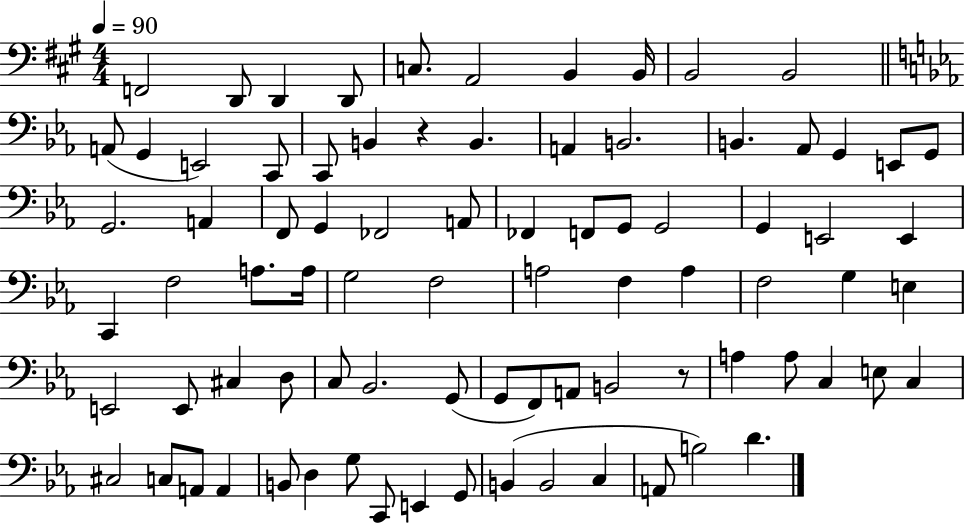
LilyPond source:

{
  \clef bass
  \numericTimeSignature
  \time 4/4
  \key a \major
  \tempo 4 = 90
  f,2 d,8 d,4 d,8 | c8. a,2 b,4 b,16 | b,2 b,2 | \bar "||" \break \key ees \major a,8( g,4 e,2) c,8 | c,8 b,4 r4 b,4. | a,4 b,2. | b,4. aes,8 g,4 e,8 g,8 | \break g,2. a,4 | f,8 g,4 fes,2 a,8 | fes,4 f,8 g,8 g,2 | g,4 e,2 e,4 | \break c,4 f2 a8. a16 | g2 f2 | a2 f4 a4 | f2 g4 e4 | \break e,2 e,8 cis4 d8 | c8 bes,2. g,8( | g,8 f,8) a,8 b,2 r8 | a4 a8 c4 e8 c4 | \break cis2 c8 a,8 a,4 | b,8 d4 g8 c,8 e,4 g,8 | b,4( b,2 c4 | a,8 b2) d'4. | \break \bar "|."
}